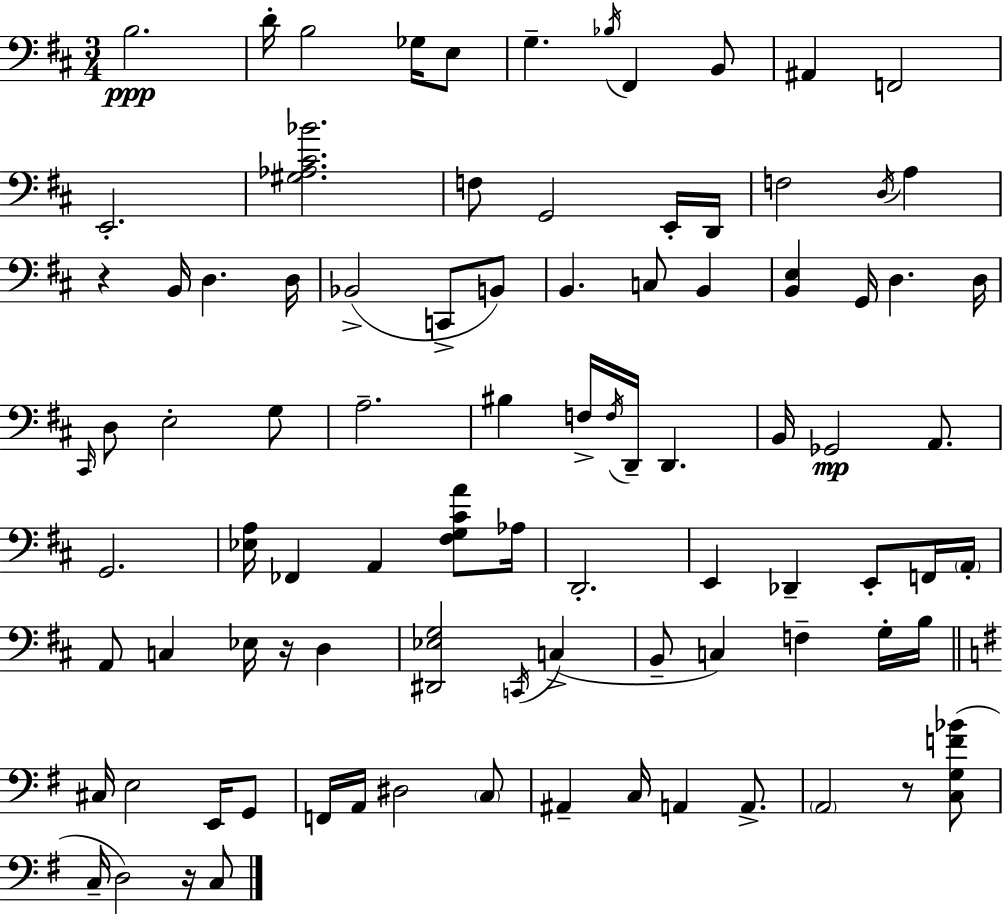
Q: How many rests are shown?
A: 4